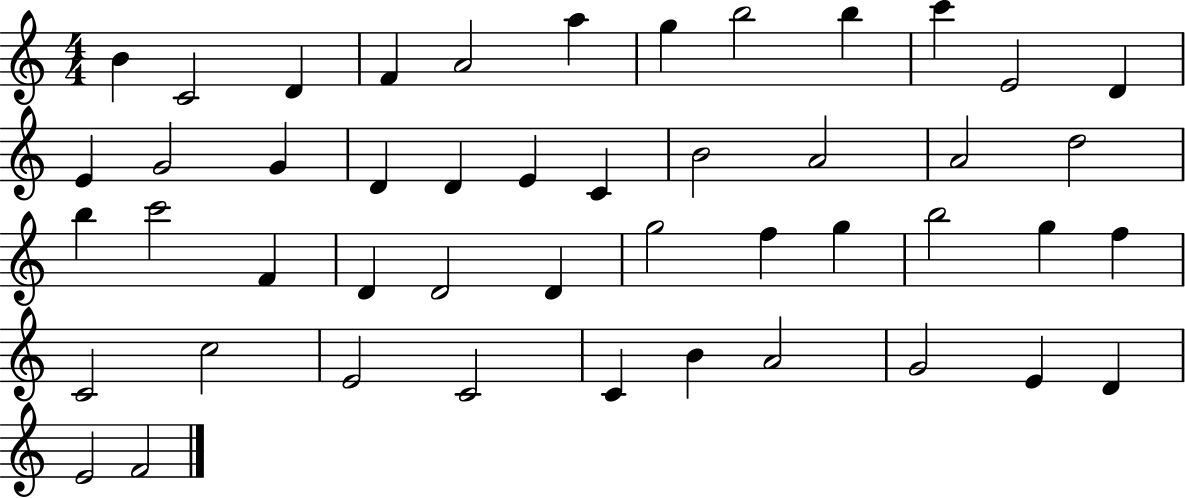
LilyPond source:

{
  \clef treble
  \numericTimeSignature
  \time 4/4
  \key c \major
  b'4 c'2 d'4 | f'4 a'2 a''4 | g''4 b''2 b''4 | c'''4 e'2 d'4 | \break e'4 g'2 g'4 | d'4 d'4 e'4 c'4 | b'2 a'2 | a'2 d''2 | \break b''4 c'''2 f'4 | d'4 d'2 d'4 | g''2 f''4 g''4 | b''2 g''4 f''4 | \break c'2 c''2 | e'2 c'2 | c'4 b'4 a'2 | g'2 e'4 d'4 | \break e'2 f'2 | \bar "|."
}